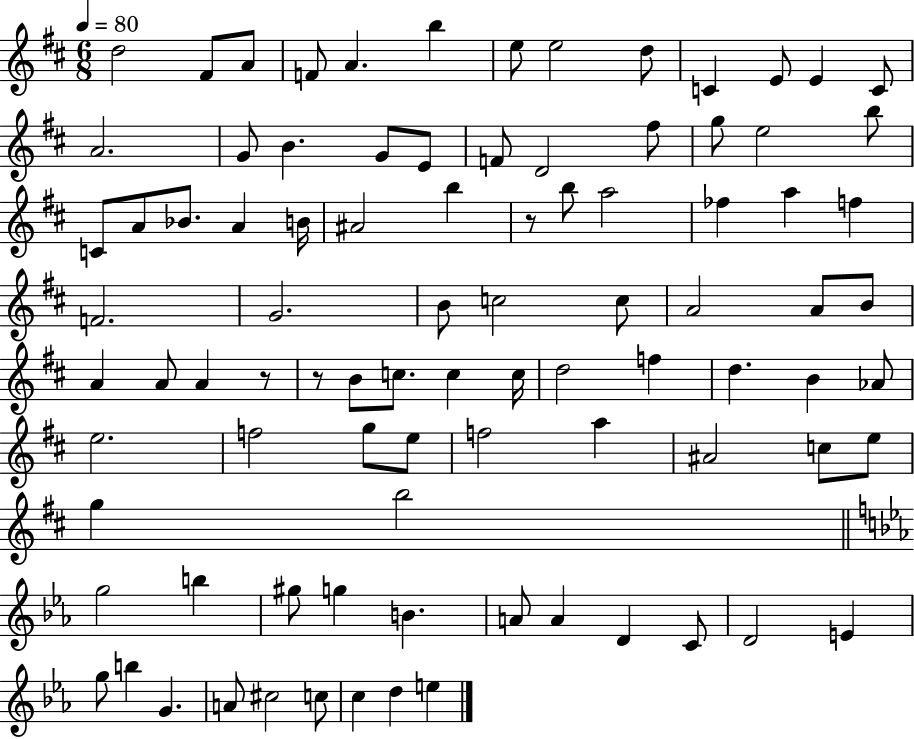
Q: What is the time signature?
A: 6/8